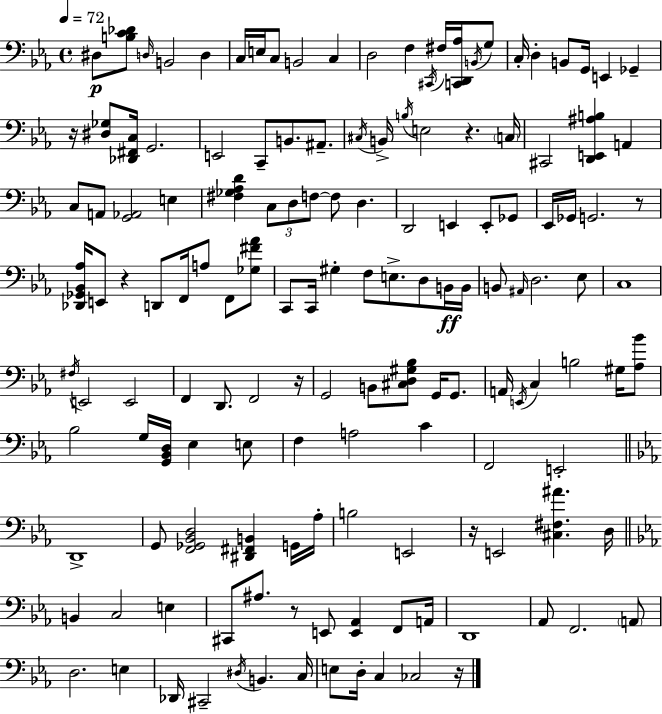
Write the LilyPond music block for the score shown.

{
  \clef bass
  \time 4/4
  \defaultTimeSignature
  \key c \minor
  \tempo 4 = 72
  dis8\p <b c' des'>8 \grace { d16 } b,2 d4 | c16 e16 c8 b,2 c4 | d2 f4 \acciaccatura { cis,16 } fis16 <c, d, aes>16 \acciaccatura { b,16 } g8 | c16-. d4-. b,8 g,16 e,4 ges,4-- | \break r16 <dis ges>8 <des, fis, c>16 g,2. | e,2 c,8-- b,8. ais,8.-- | \acciaccatura { cis16 } b,16-> \acciaccatura { b16 } e2 r4. \parenthesize c16 | cis,2 <d, e, ais b>4 a,4 | \break c8 a,8 <g, aes,>2 e4 | <fis ges aes d'>4 \tuplet 3/2 { c8 d8 f8~ } f8 d4. | d,2 e,4 e,8-. ges,8 | ees,16 ges,16 g,2. r8 | \break <des, ges, bes, aes>16 e,8 r4 d,8 f,16 a8 f,8 <ges fis' aes'>8 | c,8 c,16 gis4-. f8 e8.-> d8 b,16\ff b,16 | b,8 \grace { ais,16 } d2. ees8 | c1 | \break \acciaccatura { fis16 } e,2 e,2 | f,4 d,8. f,2 r16 | g,2 b,8 <cis d gis bes>8 g,16 g,8. | a,16 \acciaccatura { e,16 } c4 b2 gis16 <aes bes'>8 | \break bes2 g16 <g, bes, d>16 ees4 e8 | f4 a2 c'4 | f,2 e,2-. | \bar "||" \break \key ees \major d,1-> | g,8 <f, ges, bes, d>2 <dis, fis, b,>4 g,16 aes16-. | b2 e,2 | r16 e,2 <cis fis ais'>4. d16 | \break \bar "||" \break \key ees \major b,4 c2 e4 | cis,8 ais8. r8 e,8 <e, aes,>4 f,8 a,16 | d,1 | aes,8 f,2. \parenthesize a,8 | \break d2. e4 | des,16 cis,2-- \acciaccatura { dis16 } b,4. c16 | e8 d16-. c4 ces2 r16 | \bar "|."
}